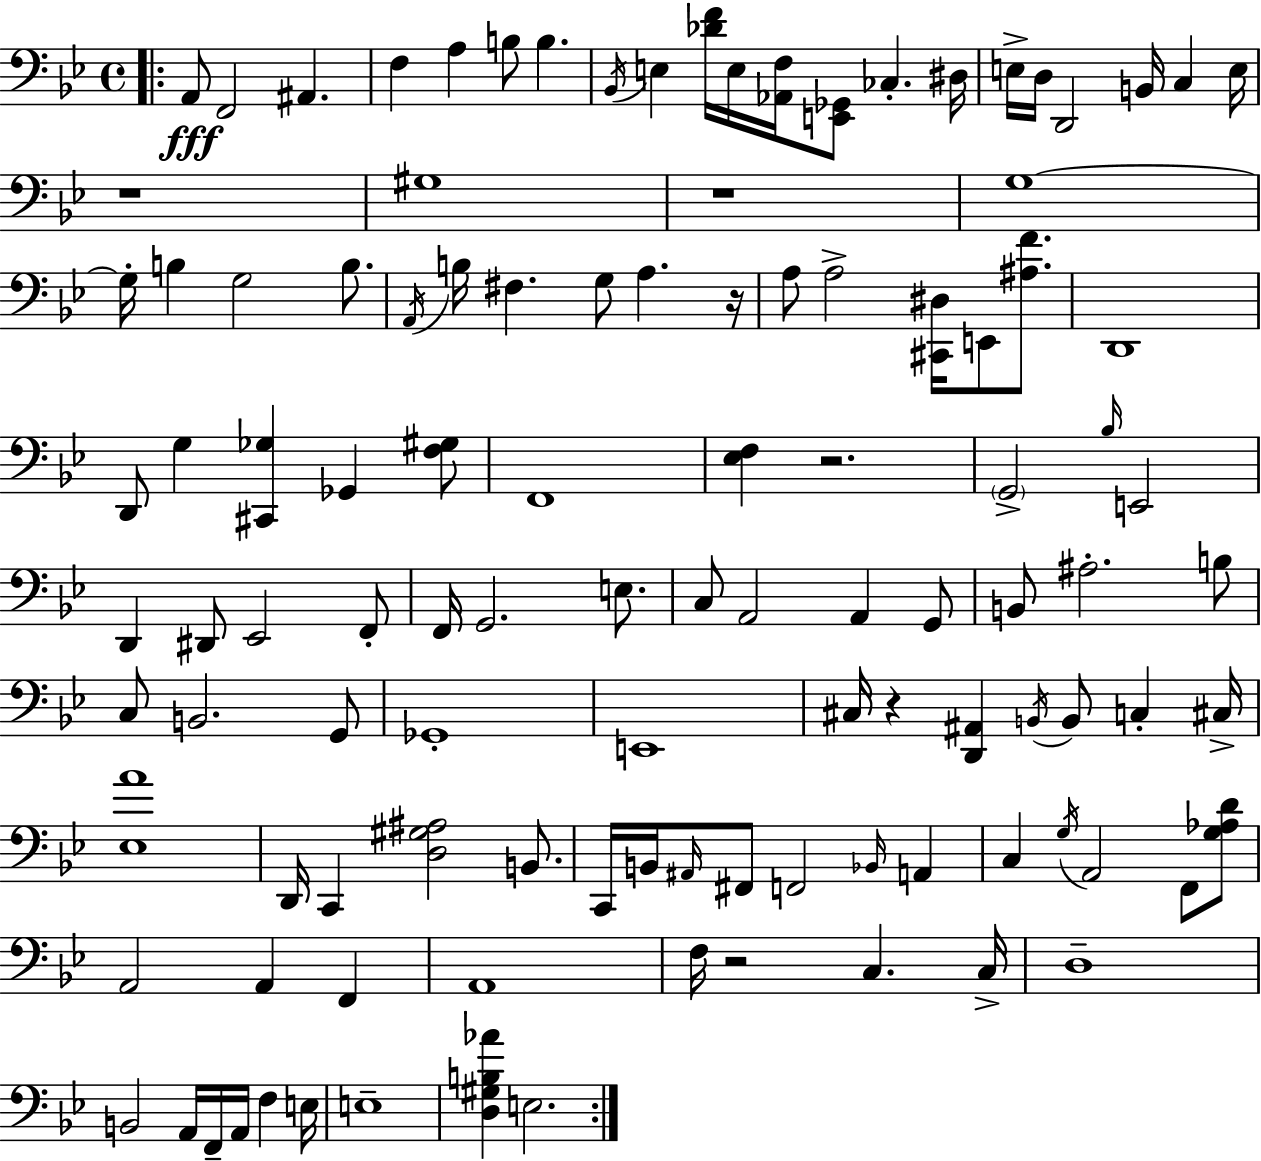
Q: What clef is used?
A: bass